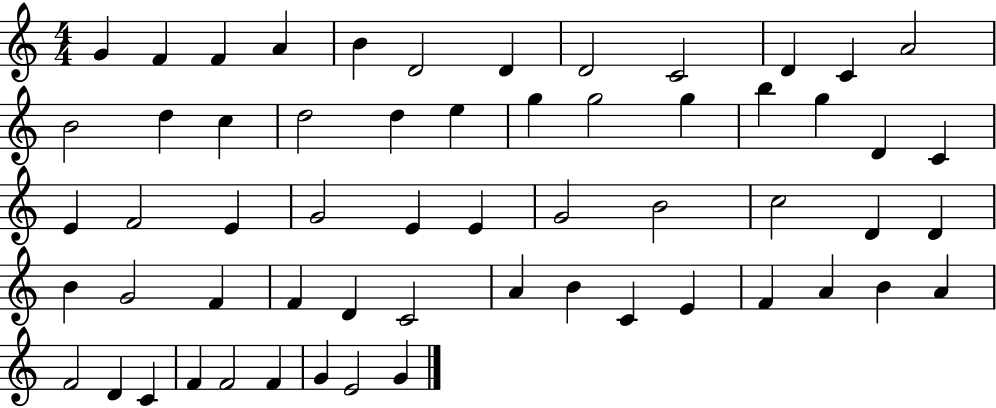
{
  \clef treble
  \numericTimeSignature
  \time 4/4
  \key c \major
  g'4 f'4 f'4 a'4 | b'4 d'2 d'4 | d'2 c'2 | d'4 c'4 a'2 | \break b'2 d''4 c''4 | d''2 d''4 e''4 | g''4 g''2 g''4 | b''4 g''4 d'4 c'4 | \break e'4 f'2 e'4 | g'2 e'4 e'4 | g'2 b'2 | c''2 d'4 d'4 | \break b'4 g'2 f'4 | f'4 d'4 c'2 | a'4 b'4 c'4 e'4 | f'4 a'4 b'4 a'4 | \break f'2 d'4 c'4 | f'4 f'2 f'4 | g'4 e'2 g'4 | \bar "|."
}